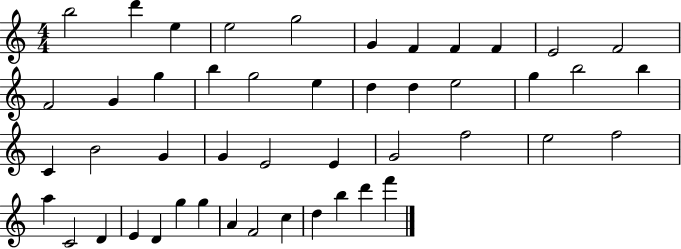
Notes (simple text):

B5/h D6/q E5/q E5/h G5/h G4/q F4/q F4/q F4/q E4/h F4/h F4/h G4/q G5/q B5/q G5/h E5/q D5/q D5/q E5/h G5/q B5/h B5/q C4/q B4/h G4/q G4/q E4/h E4/q G4/h F5/h E5/h F5/h A5/q C4/h D4/q E4/q D4/q G5/q G5/q A4/q F4/h C5/q D5/q B5/q D6/q F6/q